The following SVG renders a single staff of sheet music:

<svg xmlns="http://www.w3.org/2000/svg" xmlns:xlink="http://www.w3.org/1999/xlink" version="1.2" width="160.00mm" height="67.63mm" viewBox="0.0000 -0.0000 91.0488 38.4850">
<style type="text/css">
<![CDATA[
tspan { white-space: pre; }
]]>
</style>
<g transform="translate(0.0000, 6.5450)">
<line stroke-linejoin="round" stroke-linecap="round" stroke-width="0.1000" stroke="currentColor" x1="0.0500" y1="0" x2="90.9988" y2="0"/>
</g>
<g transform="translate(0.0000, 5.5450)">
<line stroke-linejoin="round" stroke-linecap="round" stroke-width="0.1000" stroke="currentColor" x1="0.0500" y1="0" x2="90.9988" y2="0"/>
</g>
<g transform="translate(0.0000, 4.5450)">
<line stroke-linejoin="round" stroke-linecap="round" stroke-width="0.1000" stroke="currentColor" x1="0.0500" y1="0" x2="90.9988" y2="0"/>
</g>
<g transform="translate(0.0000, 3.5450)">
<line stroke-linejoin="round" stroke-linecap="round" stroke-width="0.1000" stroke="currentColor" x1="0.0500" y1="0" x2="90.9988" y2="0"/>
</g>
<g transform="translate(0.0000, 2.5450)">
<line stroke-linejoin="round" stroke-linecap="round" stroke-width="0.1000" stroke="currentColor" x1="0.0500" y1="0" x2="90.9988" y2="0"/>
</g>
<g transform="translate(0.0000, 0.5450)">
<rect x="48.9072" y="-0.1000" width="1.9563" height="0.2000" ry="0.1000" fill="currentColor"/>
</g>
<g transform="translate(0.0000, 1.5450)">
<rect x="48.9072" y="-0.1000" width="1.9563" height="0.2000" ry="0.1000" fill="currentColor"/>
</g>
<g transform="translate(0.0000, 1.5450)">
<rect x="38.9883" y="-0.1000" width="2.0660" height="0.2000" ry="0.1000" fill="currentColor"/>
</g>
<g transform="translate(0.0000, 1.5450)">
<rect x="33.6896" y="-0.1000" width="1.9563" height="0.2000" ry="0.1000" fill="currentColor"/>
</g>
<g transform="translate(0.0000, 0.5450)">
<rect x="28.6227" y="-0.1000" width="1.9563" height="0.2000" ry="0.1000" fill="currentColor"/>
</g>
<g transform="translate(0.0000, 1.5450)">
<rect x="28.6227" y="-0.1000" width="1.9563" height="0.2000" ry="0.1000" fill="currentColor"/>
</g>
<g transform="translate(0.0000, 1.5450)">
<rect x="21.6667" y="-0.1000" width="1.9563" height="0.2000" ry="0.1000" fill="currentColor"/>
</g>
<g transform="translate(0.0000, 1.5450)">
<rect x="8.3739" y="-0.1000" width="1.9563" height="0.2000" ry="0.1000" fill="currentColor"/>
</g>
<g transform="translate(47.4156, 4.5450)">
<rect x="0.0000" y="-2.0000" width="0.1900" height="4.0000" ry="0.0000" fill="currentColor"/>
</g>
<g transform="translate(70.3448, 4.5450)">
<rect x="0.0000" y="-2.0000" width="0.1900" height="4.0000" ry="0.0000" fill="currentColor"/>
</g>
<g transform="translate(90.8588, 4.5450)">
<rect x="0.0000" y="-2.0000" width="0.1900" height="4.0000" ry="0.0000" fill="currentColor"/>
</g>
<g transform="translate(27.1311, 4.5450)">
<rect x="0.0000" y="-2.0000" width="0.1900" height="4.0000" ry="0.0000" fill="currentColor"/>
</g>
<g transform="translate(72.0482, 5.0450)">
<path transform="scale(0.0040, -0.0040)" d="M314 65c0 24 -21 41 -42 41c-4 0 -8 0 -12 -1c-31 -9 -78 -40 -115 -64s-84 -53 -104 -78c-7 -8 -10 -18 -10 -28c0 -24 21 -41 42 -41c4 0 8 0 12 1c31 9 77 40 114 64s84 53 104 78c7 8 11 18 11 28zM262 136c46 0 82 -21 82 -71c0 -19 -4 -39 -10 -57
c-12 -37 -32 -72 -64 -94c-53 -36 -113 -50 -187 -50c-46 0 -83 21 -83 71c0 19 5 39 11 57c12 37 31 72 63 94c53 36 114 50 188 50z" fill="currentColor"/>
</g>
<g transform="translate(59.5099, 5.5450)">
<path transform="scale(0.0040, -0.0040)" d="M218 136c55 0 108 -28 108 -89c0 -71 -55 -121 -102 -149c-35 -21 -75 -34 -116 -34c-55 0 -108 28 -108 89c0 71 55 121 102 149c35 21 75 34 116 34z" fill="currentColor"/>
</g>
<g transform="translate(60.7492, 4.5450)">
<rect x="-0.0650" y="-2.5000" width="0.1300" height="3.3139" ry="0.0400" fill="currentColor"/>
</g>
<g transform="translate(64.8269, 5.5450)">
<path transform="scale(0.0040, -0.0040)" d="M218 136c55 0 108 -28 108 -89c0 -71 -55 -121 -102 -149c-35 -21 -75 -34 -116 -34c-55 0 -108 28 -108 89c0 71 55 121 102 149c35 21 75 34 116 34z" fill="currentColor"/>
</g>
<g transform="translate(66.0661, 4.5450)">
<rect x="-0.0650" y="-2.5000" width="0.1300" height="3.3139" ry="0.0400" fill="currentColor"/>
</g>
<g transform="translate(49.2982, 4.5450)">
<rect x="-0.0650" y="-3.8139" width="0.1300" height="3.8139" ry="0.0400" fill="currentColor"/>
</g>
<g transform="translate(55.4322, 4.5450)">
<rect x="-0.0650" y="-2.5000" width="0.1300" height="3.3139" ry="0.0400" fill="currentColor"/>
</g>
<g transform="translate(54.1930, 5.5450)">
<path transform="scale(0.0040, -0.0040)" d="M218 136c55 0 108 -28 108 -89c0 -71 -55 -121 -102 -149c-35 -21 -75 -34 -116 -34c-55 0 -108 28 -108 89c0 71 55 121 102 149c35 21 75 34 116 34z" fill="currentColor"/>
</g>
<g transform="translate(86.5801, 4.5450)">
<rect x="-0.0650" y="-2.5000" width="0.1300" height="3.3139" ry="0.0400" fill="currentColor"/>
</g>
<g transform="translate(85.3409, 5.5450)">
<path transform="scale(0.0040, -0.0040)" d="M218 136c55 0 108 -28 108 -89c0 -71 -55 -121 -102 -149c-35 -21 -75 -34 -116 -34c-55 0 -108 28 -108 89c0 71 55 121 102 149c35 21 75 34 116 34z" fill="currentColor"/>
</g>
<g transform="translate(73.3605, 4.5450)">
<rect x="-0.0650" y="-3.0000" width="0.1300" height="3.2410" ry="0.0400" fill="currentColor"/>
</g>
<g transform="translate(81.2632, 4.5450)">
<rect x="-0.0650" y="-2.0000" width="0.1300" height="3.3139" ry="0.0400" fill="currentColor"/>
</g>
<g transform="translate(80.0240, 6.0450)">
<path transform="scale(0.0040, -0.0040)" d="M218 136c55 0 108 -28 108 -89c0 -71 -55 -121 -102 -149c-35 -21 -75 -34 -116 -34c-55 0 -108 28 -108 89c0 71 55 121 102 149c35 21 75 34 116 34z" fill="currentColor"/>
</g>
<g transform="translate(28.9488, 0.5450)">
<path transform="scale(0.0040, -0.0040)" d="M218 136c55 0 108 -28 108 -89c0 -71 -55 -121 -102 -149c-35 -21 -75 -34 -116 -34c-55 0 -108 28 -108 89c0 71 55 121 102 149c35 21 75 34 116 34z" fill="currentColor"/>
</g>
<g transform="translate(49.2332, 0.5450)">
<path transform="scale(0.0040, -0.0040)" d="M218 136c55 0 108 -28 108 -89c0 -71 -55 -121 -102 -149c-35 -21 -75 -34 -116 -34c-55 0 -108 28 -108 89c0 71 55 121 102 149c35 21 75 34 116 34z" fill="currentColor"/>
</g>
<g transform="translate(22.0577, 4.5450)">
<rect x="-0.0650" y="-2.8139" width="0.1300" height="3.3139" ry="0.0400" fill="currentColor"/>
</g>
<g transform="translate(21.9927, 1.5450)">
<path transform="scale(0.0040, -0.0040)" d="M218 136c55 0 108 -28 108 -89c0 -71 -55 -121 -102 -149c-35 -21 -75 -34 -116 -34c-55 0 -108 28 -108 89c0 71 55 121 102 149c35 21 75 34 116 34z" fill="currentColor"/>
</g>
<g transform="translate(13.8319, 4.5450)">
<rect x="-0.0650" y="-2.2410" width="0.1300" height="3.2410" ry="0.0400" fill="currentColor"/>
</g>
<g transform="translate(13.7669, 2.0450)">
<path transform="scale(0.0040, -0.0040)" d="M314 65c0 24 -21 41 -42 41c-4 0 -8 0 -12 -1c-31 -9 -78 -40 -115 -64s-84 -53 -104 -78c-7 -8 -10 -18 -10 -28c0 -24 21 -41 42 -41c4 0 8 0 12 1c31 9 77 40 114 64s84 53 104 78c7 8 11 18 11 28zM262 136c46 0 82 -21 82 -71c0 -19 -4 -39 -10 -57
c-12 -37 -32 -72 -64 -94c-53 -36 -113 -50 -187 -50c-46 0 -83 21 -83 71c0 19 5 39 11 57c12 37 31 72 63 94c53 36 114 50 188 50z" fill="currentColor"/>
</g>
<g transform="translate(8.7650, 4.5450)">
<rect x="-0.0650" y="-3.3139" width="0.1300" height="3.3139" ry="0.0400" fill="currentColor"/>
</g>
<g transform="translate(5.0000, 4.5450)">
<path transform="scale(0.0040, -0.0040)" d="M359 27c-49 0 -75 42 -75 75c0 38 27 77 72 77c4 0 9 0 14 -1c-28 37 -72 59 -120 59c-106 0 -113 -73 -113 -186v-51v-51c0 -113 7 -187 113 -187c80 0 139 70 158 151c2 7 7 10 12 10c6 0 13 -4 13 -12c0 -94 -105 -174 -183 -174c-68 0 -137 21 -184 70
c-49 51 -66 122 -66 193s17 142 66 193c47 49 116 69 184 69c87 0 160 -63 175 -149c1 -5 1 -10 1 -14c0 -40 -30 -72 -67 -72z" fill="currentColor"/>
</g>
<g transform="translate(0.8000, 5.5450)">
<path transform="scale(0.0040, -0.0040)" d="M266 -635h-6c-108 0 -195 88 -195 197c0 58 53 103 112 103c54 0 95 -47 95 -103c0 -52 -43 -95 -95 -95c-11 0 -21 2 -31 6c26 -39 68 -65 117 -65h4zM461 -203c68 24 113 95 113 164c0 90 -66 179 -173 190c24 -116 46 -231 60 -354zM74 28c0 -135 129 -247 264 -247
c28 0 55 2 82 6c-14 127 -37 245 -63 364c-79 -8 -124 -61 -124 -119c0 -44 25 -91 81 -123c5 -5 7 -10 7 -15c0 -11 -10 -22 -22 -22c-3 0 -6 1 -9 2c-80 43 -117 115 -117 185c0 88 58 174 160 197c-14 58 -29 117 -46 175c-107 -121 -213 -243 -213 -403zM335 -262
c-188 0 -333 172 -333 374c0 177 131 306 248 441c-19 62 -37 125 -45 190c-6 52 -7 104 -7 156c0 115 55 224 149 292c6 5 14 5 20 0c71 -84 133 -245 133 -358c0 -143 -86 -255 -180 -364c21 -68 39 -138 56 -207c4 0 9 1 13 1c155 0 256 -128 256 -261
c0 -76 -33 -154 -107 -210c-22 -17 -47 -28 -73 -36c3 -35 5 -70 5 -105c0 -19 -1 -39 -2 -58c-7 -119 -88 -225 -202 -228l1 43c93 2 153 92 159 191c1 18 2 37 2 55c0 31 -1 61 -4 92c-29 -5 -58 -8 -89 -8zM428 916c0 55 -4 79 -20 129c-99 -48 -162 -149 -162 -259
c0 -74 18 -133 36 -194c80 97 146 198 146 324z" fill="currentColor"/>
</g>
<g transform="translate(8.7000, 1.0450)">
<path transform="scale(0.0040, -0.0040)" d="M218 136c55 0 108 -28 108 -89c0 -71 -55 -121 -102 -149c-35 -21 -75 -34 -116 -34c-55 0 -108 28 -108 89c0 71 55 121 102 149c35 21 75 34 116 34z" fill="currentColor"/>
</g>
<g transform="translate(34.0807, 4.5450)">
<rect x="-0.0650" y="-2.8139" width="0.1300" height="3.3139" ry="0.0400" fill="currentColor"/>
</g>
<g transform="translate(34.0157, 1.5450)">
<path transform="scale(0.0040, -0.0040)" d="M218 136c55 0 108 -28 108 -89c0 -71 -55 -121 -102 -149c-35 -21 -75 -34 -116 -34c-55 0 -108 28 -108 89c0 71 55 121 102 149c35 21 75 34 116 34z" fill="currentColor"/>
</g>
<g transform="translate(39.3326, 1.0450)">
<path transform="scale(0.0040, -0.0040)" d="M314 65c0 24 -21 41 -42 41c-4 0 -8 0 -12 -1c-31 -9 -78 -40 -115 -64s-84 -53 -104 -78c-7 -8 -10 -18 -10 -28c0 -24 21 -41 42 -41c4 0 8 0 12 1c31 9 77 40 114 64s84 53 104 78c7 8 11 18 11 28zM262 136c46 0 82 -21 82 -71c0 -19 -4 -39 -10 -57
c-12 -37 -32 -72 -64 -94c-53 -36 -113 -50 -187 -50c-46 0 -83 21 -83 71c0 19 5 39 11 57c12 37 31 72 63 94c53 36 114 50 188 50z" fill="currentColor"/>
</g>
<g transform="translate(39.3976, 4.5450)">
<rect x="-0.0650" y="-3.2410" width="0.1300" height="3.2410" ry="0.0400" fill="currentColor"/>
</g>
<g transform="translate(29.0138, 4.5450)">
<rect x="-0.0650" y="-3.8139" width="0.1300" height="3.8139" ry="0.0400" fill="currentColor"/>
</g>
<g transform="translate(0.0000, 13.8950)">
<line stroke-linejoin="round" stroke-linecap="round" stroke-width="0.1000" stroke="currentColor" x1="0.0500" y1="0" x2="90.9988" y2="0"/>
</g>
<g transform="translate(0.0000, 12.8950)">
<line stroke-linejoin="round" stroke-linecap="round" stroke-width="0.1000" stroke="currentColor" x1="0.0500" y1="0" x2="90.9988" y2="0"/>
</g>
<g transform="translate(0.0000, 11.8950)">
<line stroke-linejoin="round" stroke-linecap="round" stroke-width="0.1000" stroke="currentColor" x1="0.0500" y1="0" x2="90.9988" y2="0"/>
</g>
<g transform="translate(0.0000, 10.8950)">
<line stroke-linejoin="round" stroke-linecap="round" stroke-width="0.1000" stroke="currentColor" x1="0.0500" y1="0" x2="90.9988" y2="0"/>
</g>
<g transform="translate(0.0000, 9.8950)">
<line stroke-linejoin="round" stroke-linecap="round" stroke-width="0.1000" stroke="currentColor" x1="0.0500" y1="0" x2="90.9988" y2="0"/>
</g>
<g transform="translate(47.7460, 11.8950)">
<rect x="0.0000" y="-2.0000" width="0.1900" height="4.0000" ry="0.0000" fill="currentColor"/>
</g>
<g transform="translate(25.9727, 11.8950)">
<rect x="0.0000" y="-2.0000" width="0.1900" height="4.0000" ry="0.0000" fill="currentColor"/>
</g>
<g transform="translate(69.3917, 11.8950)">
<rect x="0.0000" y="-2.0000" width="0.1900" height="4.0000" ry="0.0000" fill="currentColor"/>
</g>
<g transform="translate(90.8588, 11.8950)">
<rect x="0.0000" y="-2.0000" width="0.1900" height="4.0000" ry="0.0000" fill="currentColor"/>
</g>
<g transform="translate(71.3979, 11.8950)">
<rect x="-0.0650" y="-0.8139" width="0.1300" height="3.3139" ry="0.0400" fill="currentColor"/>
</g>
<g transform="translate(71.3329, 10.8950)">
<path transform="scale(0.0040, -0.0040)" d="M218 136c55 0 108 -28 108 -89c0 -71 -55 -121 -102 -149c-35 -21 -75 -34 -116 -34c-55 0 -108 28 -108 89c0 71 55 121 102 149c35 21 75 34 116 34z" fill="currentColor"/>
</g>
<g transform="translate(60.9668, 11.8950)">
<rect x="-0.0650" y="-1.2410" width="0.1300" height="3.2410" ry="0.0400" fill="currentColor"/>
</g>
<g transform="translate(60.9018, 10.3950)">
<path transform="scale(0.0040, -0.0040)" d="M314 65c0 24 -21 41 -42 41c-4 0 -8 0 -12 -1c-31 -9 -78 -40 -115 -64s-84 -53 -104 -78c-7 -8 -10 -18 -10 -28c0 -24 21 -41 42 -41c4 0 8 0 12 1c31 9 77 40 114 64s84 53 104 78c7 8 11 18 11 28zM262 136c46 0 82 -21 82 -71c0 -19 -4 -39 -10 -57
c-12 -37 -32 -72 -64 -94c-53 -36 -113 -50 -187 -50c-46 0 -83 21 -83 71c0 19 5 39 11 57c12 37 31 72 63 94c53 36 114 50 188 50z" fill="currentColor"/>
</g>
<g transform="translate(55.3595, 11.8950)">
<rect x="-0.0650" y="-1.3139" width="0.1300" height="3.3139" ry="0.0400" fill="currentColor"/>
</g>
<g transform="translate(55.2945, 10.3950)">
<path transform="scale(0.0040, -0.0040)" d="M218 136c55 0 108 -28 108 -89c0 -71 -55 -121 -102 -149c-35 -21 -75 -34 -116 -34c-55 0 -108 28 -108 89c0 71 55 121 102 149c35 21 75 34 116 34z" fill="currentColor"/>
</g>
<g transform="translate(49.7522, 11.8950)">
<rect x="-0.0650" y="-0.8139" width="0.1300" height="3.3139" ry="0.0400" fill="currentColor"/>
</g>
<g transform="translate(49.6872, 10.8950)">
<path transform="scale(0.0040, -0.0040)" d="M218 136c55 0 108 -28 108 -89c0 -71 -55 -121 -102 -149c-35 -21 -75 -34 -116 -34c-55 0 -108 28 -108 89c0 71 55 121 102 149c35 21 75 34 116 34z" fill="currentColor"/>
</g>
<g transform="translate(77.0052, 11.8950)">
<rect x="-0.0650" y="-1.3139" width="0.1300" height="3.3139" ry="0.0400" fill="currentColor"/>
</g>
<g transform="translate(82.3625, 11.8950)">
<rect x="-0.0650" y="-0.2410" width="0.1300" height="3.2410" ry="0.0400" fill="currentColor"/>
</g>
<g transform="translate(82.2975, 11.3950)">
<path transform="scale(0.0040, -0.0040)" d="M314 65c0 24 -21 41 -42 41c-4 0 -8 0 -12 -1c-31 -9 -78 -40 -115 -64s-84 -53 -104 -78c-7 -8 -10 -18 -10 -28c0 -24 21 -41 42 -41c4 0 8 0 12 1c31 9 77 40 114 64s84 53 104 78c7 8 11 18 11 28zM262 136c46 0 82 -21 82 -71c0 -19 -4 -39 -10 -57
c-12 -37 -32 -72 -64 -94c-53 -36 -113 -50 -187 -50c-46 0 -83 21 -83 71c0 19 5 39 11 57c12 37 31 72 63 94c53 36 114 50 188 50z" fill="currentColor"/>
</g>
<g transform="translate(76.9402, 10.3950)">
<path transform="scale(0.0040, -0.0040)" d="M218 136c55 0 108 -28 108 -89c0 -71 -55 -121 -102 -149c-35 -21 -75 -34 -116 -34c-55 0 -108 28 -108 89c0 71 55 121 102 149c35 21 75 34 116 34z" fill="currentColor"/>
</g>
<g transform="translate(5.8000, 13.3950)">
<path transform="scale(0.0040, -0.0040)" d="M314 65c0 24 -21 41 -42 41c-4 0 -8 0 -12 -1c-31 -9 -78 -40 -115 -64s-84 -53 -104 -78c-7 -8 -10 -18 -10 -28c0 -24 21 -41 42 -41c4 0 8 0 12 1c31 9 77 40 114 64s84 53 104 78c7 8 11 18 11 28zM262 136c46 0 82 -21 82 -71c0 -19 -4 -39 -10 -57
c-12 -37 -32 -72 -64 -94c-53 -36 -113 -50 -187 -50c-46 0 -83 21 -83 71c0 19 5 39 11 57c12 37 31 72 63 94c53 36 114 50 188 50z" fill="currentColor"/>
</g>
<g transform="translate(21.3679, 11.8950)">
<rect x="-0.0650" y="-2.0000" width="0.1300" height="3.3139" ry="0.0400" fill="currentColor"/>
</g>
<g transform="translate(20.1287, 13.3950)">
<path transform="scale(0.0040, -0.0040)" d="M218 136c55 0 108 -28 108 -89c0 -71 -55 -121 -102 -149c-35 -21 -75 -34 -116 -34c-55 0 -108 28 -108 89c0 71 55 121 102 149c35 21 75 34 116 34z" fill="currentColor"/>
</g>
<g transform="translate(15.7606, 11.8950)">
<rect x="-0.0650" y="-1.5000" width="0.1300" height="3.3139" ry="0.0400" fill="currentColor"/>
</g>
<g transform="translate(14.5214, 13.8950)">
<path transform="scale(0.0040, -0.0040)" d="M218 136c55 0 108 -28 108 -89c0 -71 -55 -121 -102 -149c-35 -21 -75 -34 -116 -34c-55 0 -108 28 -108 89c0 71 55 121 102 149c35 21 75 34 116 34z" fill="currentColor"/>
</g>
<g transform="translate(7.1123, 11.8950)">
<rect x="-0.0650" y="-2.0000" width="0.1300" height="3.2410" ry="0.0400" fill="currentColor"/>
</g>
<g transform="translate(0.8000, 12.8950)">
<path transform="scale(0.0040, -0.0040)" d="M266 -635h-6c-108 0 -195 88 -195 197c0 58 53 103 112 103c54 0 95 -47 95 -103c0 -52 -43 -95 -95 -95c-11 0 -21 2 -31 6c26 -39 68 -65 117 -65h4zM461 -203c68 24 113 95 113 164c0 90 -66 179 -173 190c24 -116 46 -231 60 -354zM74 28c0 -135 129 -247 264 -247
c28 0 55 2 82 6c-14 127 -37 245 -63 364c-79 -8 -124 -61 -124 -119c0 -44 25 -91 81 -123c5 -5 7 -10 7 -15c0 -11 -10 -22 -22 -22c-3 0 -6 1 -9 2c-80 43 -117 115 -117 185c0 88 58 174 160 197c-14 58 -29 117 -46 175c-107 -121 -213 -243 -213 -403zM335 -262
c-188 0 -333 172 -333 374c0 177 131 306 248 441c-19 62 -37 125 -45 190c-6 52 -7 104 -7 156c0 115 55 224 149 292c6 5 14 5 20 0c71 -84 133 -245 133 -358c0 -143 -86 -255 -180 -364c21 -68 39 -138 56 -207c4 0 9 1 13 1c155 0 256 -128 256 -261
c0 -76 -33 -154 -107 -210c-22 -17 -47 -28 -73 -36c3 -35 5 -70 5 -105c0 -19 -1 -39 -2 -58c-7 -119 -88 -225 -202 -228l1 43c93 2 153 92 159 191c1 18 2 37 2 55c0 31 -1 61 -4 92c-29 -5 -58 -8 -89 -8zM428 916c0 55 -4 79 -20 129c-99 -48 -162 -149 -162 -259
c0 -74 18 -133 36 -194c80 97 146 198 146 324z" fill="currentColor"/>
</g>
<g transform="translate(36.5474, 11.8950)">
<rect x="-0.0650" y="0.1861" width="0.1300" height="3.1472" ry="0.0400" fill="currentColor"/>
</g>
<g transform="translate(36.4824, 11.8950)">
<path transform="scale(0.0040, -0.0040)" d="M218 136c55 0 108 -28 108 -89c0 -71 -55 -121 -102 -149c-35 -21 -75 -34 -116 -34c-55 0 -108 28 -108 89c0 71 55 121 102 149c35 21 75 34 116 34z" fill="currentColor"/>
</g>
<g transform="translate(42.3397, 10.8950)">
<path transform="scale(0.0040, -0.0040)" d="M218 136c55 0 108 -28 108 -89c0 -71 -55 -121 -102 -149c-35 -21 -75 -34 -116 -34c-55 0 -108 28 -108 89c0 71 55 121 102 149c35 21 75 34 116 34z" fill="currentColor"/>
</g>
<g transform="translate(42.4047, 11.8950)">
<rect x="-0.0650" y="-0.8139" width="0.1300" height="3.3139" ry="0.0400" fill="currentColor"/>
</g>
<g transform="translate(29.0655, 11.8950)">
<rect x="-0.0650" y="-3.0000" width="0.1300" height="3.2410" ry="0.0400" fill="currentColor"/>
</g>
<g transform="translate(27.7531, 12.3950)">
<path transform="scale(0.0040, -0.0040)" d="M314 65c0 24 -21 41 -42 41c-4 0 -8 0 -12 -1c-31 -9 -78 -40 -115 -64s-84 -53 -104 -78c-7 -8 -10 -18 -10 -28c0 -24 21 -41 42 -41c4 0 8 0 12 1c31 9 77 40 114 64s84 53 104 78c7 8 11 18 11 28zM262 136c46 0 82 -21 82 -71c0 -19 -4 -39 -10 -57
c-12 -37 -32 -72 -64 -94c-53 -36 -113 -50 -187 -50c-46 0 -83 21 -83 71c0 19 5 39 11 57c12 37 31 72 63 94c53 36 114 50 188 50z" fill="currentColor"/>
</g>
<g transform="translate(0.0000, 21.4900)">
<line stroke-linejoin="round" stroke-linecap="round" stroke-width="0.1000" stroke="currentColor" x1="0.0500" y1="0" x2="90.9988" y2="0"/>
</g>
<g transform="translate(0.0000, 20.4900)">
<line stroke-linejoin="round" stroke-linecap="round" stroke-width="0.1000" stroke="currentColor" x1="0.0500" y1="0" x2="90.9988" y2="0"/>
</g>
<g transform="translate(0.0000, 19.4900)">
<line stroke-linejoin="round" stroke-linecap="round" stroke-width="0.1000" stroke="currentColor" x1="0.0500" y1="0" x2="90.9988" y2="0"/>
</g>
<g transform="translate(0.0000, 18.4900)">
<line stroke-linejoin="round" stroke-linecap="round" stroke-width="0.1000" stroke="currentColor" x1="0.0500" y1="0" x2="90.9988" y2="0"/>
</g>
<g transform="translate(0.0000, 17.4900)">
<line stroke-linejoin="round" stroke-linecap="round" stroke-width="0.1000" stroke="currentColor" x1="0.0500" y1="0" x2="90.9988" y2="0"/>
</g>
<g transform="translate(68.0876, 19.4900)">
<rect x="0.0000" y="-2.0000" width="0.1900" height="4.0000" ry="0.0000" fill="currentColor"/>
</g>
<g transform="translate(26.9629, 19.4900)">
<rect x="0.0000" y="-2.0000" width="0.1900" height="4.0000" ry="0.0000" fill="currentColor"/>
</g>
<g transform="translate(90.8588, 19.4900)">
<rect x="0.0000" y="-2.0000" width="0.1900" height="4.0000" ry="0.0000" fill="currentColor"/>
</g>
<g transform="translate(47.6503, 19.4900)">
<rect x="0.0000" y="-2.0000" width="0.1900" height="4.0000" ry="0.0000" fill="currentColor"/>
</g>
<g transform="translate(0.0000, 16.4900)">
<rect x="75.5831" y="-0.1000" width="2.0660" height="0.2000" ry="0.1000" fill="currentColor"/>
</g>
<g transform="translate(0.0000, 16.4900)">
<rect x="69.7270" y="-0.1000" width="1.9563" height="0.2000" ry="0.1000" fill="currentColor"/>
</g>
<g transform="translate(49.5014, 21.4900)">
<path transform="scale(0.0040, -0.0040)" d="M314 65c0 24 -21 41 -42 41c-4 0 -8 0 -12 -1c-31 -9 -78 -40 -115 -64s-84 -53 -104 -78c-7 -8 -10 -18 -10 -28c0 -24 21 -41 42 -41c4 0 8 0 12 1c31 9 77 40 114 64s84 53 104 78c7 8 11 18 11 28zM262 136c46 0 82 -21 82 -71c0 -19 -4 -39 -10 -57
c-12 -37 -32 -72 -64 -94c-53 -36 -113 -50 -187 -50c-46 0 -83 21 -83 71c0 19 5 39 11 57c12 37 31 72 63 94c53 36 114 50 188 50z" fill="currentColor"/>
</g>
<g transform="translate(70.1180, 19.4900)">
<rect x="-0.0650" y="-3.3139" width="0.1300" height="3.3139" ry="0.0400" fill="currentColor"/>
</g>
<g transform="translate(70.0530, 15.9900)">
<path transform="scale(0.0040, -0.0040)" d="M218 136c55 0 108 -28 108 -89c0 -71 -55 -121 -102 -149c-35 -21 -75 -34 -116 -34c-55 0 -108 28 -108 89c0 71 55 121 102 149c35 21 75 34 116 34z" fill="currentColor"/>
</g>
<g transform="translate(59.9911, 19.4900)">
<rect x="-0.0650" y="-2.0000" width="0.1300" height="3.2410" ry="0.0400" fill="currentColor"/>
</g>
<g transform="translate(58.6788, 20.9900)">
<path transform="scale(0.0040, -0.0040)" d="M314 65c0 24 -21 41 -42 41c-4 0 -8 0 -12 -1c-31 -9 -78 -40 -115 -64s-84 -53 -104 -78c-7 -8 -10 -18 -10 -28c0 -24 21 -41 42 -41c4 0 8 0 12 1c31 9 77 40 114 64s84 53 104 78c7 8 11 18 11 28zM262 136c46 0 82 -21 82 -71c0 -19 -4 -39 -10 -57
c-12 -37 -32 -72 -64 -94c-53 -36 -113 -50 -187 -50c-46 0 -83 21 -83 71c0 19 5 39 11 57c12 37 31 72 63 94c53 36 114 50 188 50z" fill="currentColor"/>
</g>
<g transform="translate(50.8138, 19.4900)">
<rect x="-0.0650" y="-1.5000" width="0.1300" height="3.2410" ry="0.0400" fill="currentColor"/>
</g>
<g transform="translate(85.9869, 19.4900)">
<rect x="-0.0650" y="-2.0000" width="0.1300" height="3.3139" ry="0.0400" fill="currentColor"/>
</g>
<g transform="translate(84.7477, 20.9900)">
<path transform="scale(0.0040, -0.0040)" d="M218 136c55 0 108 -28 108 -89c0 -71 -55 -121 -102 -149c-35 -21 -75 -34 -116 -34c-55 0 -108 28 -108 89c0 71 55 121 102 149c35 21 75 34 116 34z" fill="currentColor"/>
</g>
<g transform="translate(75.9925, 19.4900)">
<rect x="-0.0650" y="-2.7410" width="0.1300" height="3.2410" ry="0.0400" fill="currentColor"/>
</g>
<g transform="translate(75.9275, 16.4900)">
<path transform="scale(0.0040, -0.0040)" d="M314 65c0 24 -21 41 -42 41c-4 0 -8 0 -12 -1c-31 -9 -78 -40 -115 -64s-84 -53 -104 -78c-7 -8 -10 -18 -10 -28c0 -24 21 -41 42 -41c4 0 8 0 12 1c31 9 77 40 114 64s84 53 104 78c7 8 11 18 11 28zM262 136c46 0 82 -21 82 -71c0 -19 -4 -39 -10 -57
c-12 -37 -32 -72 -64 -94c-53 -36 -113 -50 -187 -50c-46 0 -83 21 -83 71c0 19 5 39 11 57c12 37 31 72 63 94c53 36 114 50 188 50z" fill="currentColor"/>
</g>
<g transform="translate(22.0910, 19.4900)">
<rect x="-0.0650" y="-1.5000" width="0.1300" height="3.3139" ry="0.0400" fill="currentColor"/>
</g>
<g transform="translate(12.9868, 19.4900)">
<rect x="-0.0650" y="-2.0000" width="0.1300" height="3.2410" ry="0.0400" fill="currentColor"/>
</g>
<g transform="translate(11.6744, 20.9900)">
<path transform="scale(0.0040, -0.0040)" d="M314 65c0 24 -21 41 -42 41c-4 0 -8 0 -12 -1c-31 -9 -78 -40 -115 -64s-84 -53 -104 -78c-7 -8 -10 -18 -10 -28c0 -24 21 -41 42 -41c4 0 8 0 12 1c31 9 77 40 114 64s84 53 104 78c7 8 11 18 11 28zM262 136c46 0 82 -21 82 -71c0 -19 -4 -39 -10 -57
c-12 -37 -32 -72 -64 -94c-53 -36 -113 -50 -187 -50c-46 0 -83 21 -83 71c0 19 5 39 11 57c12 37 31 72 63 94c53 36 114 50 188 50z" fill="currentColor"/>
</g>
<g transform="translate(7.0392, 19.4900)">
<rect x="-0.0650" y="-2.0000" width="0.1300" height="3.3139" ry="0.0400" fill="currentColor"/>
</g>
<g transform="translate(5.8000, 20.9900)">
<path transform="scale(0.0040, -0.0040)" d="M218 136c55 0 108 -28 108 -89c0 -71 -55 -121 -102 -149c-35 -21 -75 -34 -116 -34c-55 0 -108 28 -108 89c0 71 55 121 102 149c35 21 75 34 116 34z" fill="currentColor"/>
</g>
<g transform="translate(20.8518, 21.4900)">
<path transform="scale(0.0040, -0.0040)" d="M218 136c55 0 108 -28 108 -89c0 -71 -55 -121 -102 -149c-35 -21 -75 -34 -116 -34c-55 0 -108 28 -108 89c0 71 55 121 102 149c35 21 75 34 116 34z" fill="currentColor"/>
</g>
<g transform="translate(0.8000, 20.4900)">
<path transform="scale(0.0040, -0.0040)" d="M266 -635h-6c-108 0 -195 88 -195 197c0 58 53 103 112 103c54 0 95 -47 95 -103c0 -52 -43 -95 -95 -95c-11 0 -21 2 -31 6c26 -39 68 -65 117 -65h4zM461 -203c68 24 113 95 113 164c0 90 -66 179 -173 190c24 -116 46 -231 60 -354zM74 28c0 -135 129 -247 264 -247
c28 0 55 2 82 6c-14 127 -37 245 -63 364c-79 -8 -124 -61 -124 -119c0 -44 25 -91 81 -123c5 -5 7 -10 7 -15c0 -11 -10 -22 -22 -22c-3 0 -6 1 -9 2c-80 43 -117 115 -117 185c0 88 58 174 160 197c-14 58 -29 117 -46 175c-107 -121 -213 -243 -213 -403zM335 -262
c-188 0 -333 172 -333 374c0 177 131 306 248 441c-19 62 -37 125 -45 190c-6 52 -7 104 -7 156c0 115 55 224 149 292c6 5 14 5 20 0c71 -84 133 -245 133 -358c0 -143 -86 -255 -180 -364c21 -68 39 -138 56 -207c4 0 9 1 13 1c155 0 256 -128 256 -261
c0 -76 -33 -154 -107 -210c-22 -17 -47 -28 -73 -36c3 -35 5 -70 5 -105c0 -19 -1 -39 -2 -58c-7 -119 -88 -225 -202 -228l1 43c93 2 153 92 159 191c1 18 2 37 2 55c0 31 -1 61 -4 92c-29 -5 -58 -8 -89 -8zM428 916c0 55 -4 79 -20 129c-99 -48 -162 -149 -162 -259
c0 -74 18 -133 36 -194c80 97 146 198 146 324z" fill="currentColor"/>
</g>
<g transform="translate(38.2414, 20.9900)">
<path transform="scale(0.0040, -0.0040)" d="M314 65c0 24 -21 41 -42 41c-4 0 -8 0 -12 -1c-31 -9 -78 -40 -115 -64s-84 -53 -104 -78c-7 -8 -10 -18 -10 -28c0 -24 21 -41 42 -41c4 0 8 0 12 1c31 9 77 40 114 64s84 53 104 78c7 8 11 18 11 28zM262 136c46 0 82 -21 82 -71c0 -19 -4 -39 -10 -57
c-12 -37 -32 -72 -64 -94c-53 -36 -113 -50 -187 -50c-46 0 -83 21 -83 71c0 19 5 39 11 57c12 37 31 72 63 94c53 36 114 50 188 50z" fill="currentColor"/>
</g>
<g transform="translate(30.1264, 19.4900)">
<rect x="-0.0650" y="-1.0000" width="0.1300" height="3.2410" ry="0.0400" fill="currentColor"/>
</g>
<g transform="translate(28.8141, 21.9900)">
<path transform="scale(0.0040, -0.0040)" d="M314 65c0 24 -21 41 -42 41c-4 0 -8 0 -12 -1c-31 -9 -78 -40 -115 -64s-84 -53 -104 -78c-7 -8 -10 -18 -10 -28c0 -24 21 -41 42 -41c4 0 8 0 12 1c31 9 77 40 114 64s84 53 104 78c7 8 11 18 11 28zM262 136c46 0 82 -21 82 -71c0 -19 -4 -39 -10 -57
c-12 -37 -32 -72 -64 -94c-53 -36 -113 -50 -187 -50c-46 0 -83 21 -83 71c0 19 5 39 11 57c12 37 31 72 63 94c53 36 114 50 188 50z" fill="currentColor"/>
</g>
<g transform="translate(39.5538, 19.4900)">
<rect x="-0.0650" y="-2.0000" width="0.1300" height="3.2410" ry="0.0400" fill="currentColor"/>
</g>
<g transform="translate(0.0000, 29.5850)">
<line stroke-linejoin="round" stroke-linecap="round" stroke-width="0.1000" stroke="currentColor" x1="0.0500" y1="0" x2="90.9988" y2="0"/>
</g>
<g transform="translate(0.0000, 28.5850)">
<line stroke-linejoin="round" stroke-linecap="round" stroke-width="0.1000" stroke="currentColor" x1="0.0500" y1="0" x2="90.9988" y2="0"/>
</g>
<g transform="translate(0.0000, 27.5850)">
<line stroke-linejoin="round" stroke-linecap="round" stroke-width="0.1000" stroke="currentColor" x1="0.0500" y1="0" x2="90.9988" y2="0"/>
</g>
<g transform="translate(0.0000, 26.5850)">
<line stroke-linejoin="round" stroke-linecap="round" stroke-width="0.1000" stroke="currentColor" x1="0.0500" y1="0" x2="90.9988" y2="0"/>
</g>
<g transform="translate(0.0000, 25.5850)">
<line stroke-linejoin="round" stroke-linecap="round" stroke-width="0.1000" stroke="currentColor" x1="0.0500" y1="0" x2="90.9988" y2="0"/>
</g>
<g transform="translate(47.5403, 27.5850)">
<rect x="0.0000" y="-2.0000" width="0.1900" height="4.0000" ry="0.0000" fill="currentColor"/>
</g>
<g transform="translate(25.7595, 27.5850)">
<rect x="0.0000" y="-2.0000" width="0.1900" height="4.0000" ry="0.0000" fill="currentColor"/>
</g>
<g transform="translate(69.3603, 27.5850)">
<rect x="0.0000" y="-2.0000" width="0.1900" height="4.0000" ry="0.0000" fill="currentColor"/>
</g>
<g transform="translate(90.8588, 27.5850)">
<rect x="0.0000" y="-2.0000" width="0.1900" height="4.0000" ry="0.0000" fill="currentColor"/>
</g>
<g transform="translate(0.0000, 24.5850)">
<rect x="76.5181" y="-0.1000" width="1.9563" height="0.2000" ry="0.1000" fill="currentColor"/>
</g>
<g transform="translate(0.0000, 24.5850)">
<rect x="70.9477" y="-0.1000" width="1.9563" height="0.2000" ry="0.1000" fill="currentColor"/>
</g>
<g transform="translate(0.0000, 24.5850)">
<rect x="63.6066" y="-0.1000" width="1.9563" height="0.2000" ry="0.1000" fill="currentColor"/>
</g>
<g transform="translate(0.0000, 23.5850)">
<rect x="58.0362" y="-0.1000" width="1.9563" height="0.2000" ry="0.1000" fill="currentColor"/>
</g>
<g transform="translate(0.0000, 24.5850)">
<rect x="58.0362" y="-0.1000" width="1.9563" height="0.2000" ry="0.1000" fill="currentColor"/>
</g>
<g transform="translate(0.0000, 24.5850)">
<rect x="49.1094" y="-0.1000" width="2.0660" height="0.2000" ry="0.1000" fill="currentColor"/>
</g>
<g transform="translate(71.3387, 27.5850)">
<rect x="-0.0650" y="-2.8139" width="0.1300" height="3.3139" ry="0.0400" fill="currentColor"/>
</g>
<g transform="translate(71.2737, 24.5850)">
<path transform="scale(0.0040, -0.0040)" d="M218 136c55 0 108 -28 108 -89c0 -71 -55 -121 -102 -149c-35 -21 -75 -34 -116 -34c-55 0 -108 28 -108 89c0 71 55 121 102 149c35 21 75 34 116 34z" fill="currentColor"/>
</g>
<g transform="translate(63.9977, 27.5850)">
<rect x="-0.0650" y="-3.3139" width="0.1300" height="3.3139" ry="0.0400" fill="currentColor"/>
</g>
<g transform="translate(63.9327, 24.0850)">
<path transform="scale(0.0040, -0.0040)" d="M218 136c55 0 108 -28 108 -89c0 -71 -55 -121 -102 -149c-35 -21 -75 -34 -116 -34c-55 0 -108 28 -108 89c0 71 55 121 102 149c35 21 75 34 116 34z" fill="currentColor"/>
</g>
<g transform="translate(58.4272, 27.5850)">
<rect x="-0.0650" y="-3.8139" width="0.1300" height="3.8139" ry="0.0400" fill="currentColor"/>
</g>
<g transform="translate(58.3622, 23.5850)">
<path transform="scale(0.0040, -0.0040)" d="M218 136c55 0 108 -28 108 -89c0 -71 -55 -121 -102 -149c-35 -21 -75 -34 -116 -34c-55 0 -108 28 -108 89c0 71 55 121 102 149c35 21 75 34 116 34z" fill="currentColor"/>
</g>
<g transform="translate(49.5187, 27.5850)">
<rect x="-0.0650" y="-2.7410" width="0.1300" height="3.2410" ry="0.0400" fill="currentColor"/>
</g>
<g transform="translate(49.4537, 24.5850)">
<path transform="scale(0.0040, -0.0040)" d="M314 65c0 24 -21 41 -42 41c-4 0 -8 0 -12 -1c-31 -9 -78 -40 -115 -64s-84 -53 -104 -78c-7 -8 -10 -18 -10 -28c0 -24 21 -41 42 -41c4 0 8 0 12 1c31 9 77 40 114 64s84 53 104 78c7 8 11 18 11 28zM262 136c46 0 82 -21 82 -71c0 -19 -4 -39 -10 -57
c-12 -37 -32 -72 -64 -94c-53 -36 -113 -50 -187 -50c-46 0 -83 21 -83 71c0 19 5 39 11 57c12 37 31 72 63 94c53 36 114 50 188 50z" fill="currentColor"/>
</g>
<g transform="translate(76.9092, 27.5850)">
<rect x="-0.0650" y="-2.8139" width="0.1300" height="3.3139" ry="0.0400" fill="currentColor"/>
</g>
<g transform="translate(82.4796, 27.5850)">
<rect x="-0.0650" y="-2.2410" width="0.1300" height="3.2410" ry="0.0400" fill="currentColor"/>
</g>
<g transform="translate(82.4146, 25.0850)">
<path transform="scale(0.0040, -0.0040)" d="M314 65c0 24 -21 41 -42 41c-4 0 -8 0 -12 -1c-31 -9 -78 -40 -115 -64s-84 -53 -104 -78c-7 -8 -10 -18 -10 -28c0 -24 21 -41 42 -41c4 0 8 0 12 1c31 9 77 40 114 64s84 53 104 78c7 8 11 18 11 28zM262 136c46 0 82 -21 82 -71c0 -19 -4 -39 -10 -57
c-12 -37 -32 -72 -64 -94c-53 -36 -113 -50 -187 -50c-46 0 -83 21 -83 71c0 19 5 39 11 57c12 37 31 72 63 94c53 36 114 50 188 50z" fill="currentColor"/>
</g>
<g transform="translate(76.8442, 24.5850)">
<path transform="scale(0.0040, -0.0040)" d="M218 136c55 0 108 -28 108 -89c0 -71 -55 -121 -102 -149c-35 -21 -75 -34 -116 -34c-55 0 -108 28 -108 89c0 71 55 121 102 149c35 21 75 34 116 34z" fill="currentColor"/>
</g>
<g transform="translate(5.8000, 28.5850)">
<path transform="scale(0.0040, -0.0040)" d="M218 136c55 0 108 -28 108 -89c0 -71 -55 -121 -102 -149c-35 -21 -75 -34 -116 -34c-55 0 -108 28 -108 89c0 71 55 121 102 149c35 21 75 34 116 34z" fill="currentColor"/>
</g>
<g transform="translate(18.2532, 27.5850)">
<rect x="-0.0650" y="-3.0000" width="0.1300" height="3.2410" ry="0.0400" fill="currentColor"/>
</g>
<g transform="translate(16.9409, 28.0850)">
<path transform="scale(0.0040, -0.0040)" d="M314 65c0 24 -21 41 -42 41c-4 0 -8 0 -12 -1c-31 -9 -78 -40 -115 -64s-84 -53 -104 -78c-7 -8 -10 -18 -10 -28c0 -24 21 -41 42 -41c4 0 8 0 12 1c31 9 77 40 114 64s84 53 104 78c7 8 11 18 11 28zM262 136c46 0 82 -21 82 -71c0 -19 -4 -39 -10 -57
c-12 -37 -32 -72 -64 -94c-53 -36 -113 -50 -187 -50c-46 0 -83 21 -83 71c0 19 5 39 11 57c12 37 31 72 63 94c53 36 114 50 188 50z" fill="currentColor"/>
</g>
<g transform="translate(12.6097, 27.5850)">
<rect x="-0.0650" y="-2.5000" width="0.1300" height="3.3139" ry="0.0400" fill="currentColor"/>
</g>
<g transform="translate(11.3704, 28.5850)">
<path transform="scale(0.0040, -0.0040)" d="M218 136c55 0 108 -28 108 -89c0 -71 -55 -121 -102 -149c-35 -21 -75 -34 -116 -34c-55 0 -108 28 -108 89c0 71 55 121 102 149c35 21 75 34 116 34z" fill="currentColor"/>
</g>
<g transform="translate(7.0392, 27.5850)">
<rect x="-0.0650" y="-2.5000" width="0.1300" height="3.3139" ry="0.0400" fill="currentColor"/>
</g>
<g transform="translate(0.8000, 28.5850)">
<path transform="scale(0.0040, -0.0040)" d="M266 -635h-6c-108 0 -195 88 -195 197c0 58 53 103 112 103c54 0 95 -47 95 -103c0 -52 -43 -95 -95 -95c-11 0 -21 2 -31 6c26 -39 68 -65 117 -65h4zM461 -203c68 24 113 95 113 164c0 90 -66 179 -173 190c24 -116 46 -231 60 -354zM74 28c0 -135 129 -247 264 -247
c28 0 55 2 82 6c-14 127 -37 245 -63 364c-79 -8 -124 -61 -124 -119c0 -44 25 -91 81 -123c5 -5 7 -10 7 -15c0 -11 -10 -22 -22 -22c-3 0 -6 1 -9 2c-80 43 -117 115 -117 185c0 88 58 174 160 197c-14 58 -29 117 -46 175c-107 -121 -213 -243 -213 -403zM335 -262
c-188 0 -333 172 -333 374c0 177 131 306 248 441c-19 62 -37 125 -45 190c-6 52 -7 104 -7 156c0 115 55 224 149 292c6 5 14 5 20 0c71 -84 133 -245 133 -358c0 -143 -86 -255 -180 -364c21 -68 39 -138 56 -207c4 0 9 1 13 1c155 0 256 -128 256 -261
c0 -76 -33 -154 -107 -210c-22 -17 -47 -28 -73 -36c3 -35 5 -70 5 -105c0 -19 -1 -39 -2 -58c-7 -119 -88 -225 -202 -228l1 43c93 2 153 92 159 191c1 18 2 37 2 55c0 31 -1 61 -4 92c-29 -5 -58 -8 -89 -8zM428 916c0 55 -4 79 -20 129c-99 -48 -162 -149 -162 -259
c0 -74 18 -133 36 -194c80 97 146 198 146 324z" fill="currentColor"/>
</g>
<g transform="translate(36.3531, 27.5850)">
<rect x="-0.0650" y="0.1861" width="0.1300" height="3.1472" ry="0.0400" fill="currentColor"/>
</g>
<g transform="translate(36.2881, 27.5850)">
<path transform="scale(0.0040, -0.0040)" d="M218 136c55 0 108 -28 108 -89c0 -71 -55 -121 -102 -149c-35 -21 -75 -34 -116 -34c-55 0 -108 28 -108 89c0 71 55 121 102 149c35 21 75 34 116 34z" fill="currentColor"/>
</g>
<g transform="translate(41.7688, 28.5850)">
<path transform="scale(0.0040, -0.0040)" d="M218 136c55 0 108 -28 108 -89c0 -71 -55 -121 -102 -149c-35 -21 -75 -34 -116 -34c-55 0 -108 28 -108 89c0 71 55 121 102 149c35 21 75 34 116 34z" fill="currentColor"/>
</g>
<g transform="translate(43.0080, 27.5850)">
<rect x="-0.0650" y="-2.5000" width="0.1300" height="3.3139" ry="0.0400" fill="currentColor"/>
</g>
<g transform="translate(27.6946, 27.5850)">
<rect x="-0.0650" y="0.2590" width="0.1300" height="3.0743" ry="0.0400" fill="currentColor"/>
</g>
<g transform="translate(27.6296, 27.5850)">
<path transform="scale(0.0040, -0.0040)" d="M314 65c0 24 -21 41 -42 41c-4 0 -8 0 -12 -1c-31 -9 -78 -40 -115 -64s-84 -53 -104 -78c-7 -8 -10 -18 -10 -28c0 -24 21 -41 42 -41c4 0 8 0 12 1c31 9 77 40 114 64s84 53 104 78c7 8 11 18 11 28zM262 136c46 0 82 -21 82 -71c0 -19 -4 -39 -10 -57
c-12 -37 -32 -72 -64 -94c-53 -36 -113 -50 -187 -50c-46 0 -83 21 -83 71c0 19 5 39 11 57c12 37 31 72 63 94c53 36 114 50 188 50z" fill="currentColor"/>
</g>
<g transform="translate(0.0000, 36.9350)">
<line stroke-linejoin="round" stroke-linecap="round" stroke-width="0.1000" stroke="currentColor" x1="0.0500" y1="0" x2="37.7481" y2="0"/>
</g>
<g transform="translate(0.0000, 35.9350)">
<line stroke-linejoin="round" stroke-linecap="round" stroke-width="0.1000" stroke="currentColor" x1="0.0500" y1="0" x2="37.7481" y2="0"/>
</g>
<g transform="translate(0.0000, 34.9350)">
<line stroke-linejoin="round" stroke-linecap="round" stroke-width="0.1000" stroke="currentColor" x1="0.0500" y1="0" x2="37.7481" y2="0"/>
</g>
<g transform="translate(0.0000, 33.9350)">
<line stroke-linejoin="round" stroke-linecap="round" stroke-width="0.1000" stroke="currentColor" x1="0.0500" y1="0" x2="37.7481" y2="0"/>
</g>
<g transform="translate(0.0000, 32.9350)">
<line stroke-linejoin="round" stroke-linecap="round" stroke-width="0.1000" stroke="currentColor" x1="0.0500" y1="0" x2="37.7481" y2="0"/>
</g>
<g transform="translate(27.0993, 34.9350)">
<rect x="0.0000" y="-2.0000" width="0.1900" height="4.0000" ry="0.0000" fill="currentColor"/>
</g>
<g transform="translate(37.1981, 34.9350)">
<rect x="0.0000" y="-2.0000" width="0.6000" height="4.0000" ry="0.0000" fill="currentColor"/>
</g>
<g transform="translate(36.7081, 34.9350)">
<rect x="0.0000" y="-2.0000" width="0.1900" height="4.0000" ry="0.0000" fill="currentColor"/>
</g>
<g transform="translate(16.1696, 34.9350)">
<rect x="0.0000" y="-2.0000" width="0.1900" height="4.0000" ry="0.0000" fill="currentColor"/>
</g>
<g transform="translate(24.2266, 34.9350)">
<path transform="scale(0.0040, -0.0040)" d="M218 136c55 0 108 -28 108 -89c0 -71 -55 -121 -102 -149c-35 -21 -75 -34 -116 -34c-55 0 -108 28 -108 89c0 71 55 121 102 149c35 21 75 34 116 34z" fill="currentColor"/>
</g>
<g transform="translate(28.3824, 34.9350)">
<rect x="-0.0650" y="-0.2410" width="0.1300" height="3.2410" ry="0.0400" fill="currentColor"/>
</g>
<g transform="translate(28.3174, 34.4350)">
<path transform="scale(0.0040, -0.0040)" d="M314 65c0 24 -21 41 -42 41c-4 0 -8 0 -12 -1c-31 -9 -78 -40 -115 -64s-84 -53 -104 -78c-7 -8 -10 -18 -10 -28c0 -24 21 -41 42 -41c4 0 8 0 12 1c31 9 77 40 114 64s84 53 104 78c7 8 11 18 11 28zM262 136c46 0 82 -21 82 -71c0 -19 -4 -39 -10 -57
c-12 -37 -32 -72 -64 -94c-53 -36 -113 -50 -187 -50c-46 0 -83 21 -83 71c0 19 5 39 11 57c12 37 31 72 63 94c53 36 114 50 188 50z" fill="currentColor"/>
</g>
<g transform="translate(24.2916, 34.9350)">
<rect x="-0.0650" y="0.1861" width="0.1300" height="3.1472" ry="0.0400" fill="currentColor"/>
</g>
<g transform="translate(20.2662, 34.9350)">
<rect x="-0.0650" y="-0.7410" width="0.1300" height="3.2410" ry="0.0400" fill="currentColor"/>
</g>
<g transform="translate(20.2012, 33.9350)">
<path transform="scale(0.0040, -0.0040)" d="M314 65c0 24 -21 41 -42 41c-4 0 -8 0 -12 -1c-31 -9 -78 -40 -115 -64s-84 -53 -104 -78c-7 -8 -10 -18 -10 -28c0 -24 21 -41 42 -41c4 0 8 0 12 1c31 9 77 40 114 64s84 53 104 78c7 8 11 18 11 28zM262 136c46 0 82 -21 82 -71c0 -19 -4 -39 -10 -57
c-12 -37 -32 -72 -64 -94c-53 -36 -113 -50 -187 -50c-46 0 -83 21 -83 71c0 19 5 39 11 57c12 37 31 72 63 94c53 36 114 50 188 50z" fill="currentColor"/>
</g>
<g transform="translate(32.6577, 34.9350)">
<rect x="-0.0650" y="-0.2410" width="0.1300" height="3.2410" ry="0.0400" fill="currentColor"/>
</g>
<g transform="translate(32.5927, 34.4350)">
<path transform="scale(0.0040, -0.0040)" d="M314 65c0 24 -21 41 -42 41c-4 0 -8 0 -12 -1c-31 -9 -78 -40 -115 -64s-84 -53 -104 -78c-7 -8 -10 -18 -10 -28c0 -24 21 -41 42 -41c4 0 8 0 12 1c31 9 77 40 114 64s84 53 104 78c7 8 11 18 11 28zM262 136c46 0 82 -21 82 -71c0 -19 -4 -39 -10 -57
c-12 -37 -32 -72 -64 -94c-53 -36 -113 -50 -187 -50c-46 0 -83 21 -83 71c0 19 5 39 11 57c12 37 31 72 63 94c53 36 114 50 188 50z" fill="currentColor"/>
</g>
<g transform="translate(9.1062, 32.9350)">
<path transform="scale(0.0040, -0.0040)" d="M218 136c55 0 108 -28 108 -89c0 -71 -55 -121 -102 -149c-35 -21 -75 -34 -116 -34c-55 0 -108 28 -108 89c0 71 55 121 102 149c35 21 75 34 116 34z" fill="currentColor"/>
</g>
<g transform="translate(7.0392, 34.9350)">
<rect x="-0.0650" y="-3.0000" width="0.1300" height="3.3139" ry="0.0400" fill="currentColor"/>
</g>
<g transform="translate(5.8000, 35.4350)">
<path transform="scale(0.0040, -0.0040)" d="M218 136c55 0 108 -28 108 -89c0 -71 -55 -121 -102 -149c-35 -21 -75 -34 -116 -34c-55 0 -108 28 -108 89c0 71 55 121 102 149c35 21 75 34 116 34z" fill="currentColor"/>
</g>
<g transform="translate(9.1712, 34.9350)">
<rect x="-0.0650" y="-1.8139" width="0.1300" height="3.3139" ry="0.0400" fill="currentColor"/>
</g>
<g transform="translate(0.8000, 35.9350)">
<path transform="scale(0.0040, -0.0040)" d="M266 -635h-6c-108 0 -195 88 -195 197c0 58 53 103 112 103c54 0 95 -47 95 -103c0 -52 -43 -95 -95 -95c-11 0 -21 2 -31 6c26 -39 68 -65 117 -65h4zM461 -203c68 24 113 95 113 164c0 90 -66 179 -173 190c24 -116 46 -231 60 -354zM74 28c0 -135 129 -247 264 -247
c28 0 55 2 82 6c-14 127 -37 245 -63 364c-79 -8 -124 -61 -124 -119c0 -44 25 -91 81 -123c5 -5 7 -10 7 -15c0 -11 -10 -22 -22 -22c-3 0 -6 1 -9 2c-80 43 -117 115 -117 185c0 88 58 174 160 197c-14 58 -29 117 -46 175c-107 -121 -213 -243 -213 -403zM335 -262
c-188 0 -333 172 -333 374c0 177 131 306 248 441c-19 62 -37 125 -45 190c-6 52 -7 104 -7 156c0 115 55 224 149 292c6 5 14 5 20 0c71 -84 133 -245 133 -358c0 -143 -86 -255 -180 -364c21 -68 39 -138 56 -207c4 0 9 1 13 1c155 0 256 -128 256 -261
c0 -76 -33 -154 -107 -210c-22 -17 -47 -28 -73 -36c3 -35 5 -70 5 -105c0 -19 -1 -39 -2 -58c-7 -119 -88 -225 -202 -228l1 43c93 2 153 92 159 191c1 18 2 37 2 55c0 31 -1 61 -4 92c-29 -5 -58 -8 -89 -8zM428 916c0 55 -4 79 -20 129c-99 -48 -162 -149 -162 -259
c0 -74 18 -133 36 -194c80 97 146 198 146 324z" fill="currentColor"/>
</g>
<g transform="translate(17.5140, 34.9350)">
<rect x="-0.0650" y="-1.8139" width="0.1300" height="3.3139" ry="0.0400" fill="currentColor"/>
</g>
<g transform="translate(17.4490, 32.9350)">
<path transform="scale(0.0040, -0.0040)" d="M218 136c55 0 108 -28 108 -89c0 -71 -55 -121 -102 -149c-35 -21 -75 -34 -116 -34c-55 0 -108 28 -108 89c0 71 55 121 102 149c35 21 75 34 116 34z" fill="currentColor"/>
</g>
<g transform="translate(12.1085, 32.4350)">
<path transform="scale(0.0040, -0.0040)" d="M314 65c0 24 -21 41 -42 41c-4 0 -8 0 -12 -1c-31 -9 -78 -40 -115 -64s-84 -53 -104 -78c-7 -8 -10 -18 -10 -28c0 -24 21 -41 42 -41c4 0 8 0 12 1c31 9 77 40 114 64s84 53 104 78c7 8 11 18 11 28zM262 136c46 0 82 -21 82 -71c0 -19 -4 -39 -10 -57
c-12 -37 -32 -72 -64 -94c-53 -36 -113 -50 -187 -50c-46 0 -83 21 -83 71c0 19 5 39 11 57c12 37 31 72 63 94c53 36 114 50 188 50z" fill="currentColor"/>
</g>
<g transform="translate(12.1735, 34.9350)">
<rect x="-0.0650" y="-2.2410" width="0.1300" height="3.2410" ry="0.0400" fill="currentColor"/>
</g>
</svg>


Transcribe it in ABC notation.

X:1
T:
M:C
L:1/8
K:C
b2 g4 a2 | c'2 a2 b4 | c'2 G2 G2 G2 | A4 F2 G2 |
F4 E2 F2 | A4 B2 d2 | d2 e2 e4 | d2 e2 c4 |
F2 F4 E2 | D4 F4 | E4 F4 | b2 a4 F2 |
G2 G2 A4 | B4 B2 G2 | a4 c'2 b2 | a2 a2 g4 |
A2 f2 g4 | f2 d4 B2 | c4 c4 |]